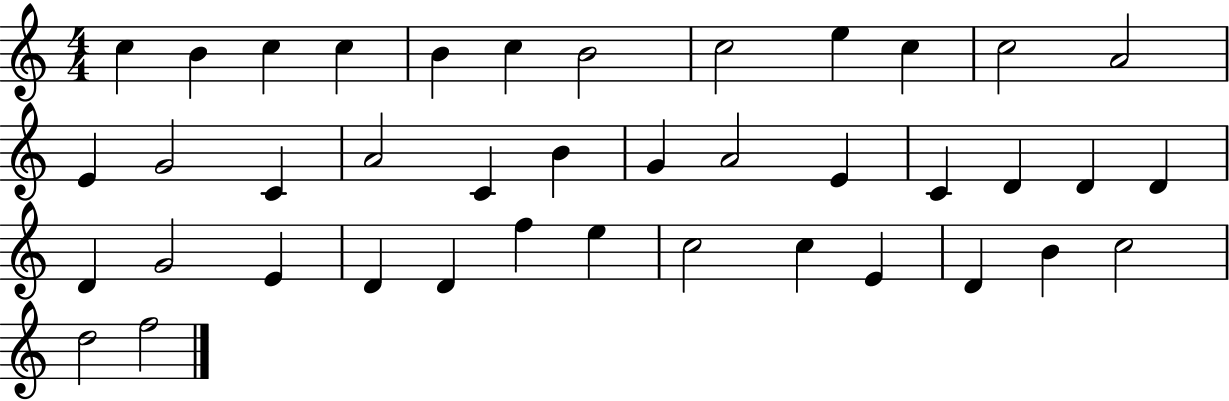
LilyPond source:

{
  \clef treble
  \numericTimeSignature
  \time 4/4
  \key c \major
  c''4 b'4 c''4 c''4 | b'4 c''4 b'2 | c''2 e''4 c''4 | c''2 a'2 | \break e'4 g'2 c'4 | a'2 c'4 b'4 | g'4 a'2 e'4 | c'4 d'4 d'4 d'4 | \break d'4 g'2 e'4 | d'4 d'4 f''4 e''4 | c''2 c''4 e'4 | d'4 b'4 c''2 | \break d''2 f''2 | \bar "|."
}